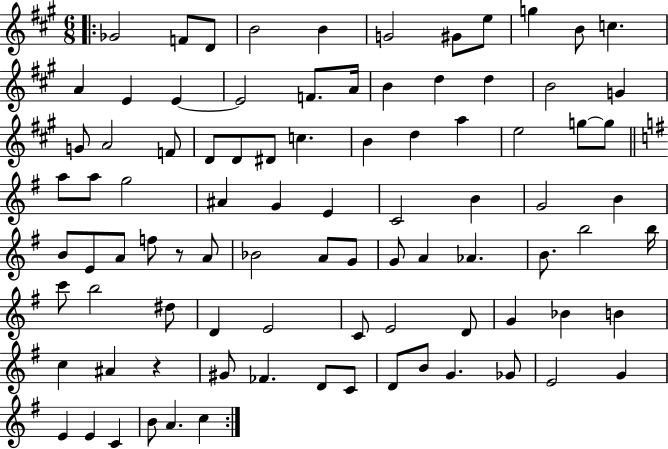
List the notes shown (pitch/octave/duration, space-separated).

Gb4/h F4/e D4/e B4/h B4/q G4/h G#4/e E5/e G5/q B4/e C5/q. A4/q E4/q E4/q E4/h F4/e. A4/s B4/q D5/q D5/q B4/h G4/q G4/e A4/h F4/e D4/e D4/e D#4/e C5/q. B4/q D5/q A5/q E5/h G5/e G5/e A5/e A5/e G5/h A#4/q G4/q E4/q C4/h B4/q G4/h B4/q B4/e E4/e A4/e F5/e R/e A4/e Bb4/h A4/e G4/e G4/e A4/q Ab4/q. B4/e. B5/h B5/s C6/e B5/h D#5/e D4/q E4/h C4/e E4/h D4/e G4/q Bb4/q B4/q C5/q A#4/q R/q G#4/e Fb4/q. D4/e C4/e D4/e B4/e G4/q. Gb4/e E4/h G4/q E4/q E4/q C4/q B4/e A4/q. C5/q